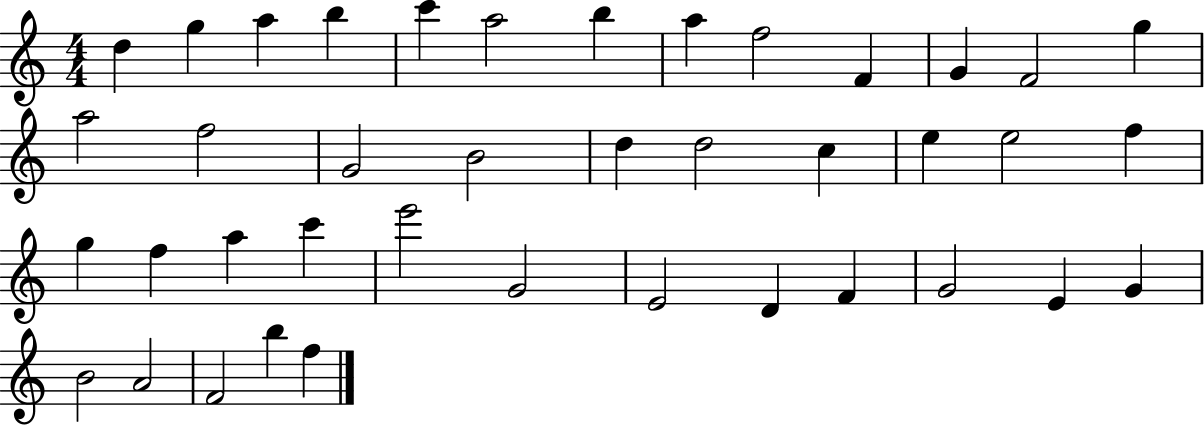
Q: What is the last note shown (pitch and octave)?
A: F5